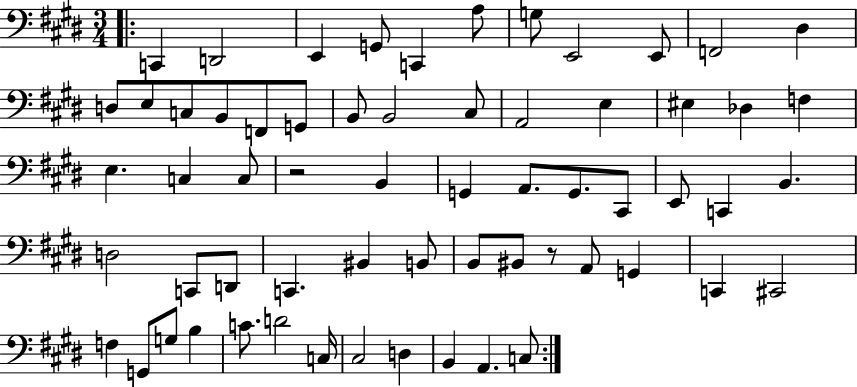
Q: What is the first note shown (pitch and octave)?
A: C2